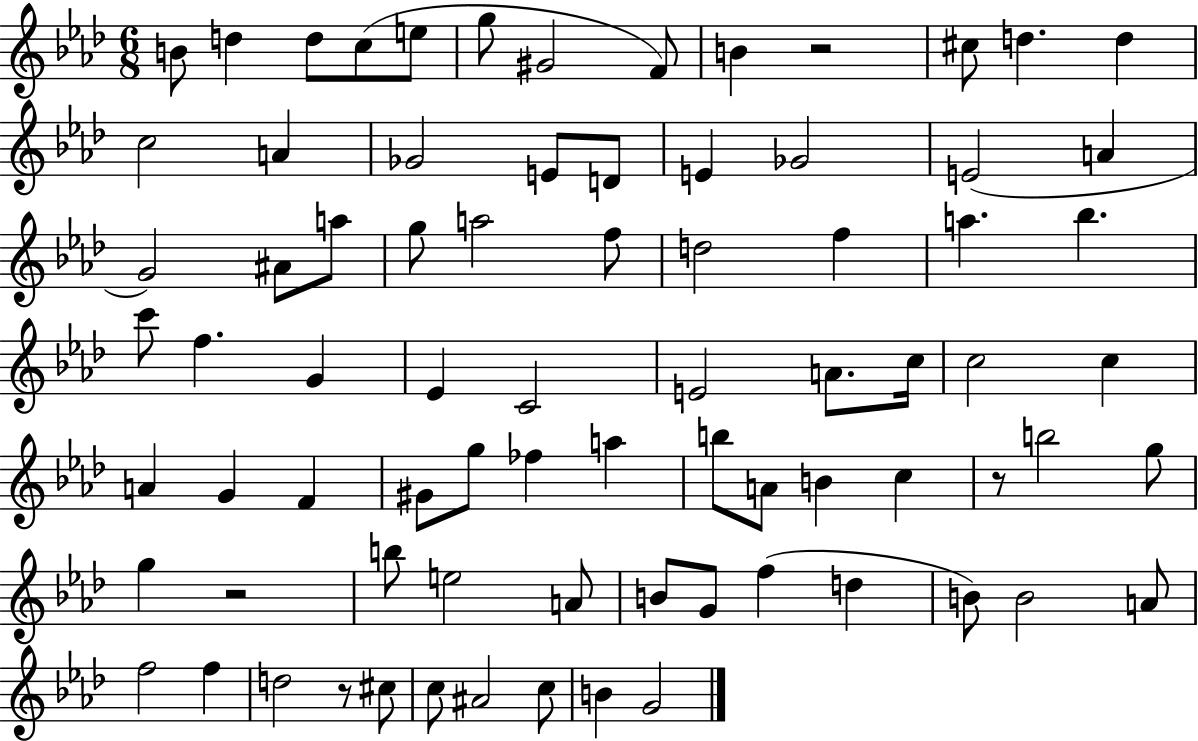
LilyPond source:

{
  \clef treble
  \numericTimeSignature
  \time 6/8
  \key aes \major
  b'8 d''4 d''8 c''8( e''8 | g''8 gis'2 f'8) | b'4 r2 | cis''8 d''4. d''4 | \break c''2 a'4 | ges'2 e'8 d'8 | e'4 ges'2 | e'2( a'4 | \break g'2) ais'8 a''8 | g''8 a''2 f''8 | d''2 f''4 | a''4. bes''4. | \break c'''8 f''4. g'4 | ees'4 c'2 | e'2 a'8. c''16 | c''2 c''4 | \break a'4 g'4 f'4 | gis'8 g''8 fes''4 a''4 | b''8 a'8 b'4 c''4 | r8 b''2 g''8 | \break g''4 r2 | b''8 e''2 a'8 | b'8 g'8 f''4( d''4 | b'8) b'2 a'8 | \break f''2 f''4 | d''2 r8 cis''8 | c''8 ais'2 c''8 | b'4 g'2 | \break \bar "|."
}